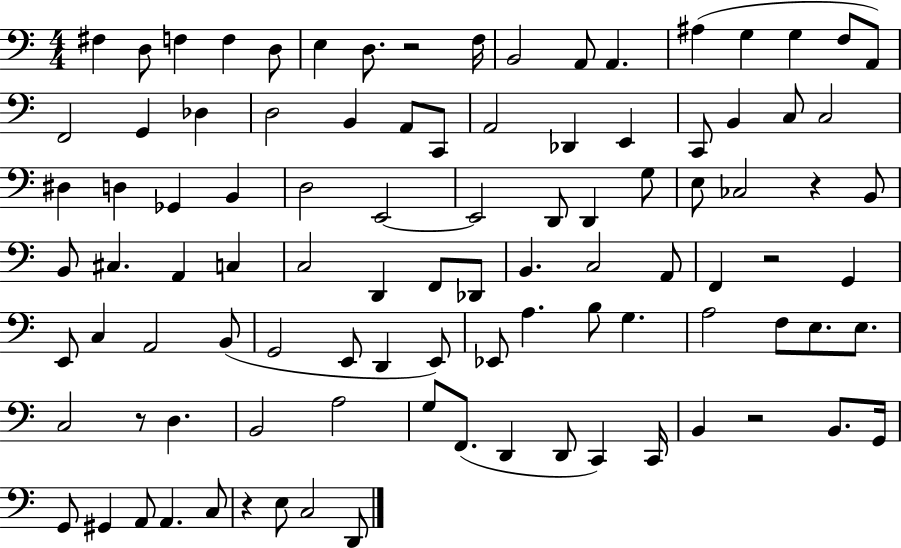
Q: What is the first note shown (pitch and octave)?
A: F#3